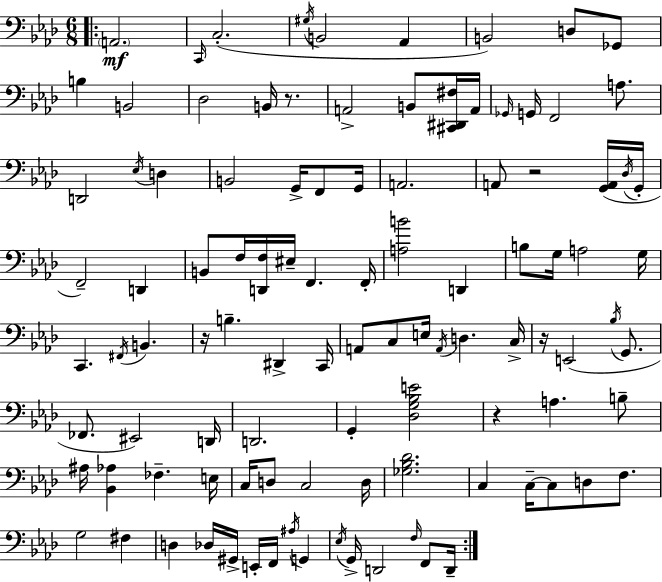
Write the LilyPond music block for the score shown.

{
  \clef bass
  \numericTimeSignature
  \time 6/8
  \key f \minor
  \repeat volta 2 { \bar ".|:" \parenthesize a,2.\mf | \grace { c,16 }( c2.-. | \acciaccatura { gis16 } b,2 aes,4 | b,2) d8 ges,8 | \break b4 b,2 | des2 b,16 r8. | a,2-> b,8 <cis, dis, fis>16 a,16 | \grace { ges,16 } g,16 f,2 a8. | \break d,2 \acciaccatura { ees16 } d4 | b,2 g,16-> f,8 g,16 | a,2. | a,8 r2 <g, a,>16( \acciaccatura { des16 } g,16-. | \break f,2--) d,4 | b,8 f16 <d, f>16 eis16-- f,4. f,16-. | <a b'>2 d,4 | b8 g16 a2 g16 | \break c,4. \acciaccatura { fis,16 } b,4. | r16 b4.-- dis,4-> c,16 | a,8 c8 e16 \acciaccatura { a,16 } d4. c16-> | r16 e,2( \acciaccatura { bes16 } g,8. | \break fes,8. eis,2) d,16 | d,2. | g,4-. <des g bes e'>2 | r4 a4. b8-- | \break ais16 <bes, aes>4 fes4.-- e16 | c16 d8 c2 d16 | <ges bes des'>2. | c4 c16--~ c8 d8 f8. | \break g2 fis4 | d4 des16 gis,16-> e,16-. f,16 \acciaccatura { ais16 } g,4 | \acciaccatura { ees16 } g,16-> d,2 \grace { f16 } f,8 d,16-- | }
}